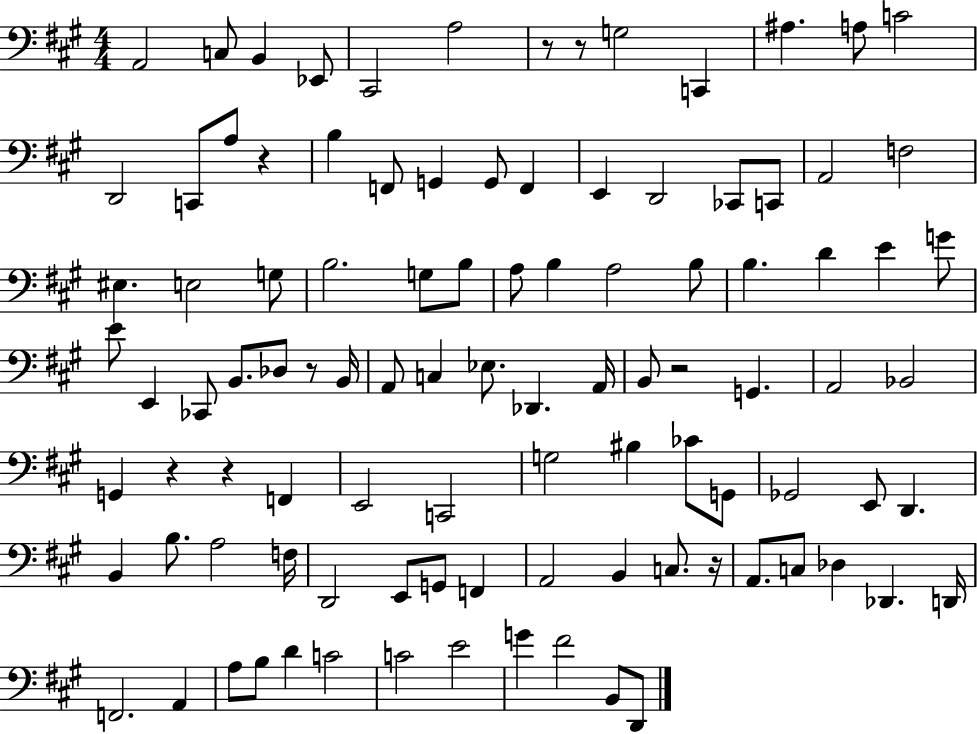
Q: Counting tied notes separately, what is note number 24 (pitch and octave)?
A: A2